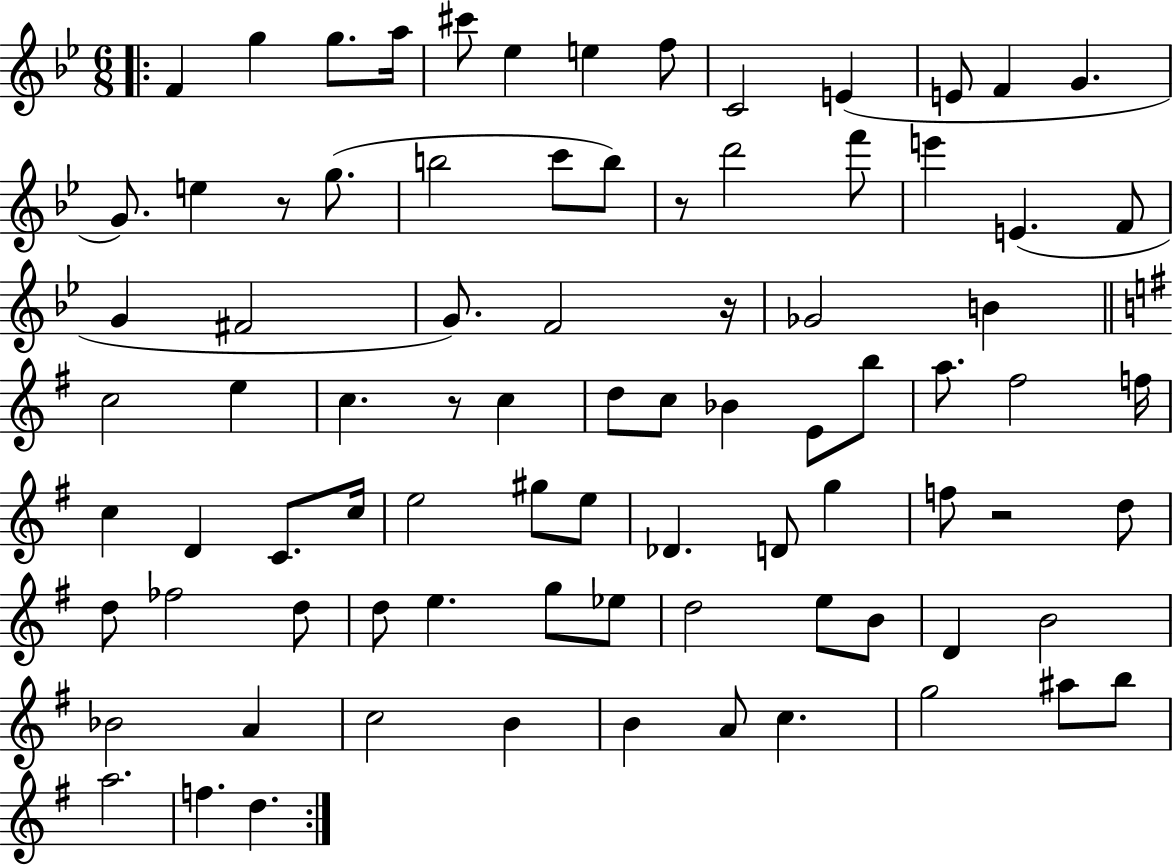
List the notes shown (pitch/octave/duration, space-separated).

F4/q G5/q G5/e. A5/s C#6/e Eb5/q E5/q F5/e C4/h E4/q E4/e F4/q G4/q. G4/e. E5/q R/e G5/e. B5/h C6/e B5/e R/e D6/h F6/e E6/q E4/q. F4/e G4/q F#4/h G4/e. F4/h R/s Gb4/h B4/q C5/h E5/q C5/q. R/e C5/q D5/e C5/e Bb4/q E4/e B5/e A5/e. F#5/h F5/s C5/q D4/q C4/e. C5/s E5/h G#5/e E5/e Db4/q. D4/e G5/q F5/e R/h D5/e D5/e Fb5/h D5/e D5/e E5/q. G5/e Eb5/e D5/h E5/e B4/e D4/q B4/h Bb4/h A4/q C5/h B4/q B4/q A4/e C5/q. G5/h A#5/e B5/e A5/h. F5/q. D5/q.